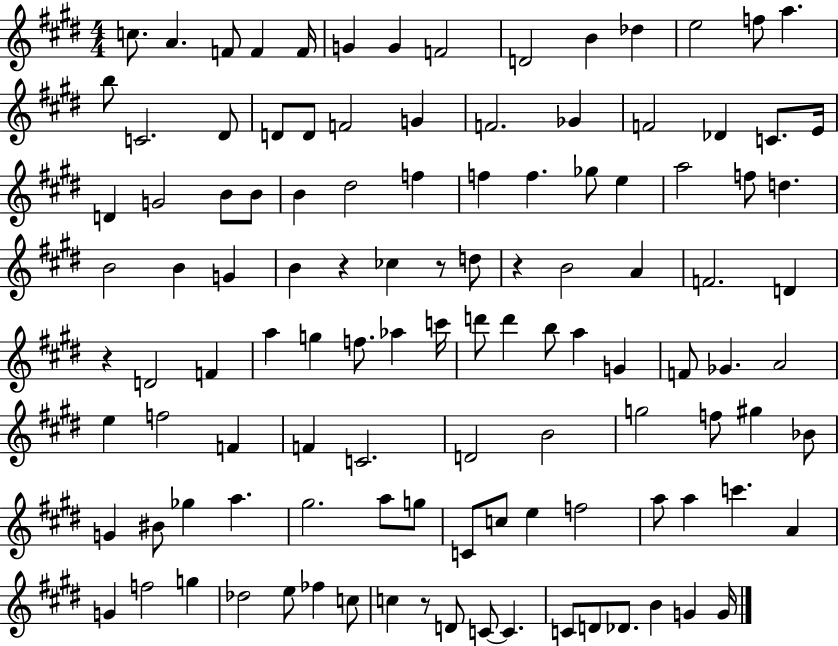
C5/e. A4/q. F4/e F4/q F4/s G4/q G4/q F4/h D4/h B4/q Db5/q E5/h F5/e A5/q. B5/e C4/h. D#4/e D4/e D4/e F4/h G4/q F4/h. Gb4/q F4/h Db4/q C4/e. E4/s D4/q G4/h B4/e B4/e B4/q D#5/h F5/q F5/q F5/q. Gb5/e E5/q A5/h F5/e D5/q. B4/h B4/q G4/q B4/q R/q Cb5/q R/e D5/e R/q B4/h A4/q F4/h. D4/q R/q D4/h F4/q A5/q G5/q F5/e. Ab5/q C6/s D6/e D6/q B5/e A5/q G4/q F4/e Gb4/q. A4/h E5/q F5/h F4/q F4/q C4/h. D4/h B4/h G5/h F5/e G#5/q Bb4/e G4/q B#4/e Gb5/q A5/q. G#5/h. A5/e G5/e C4/e C5/e E5/q F5/h A5/e A5/q C6/q. A4/q G4/q F5/h G5/q Db5/h E5/e Fb5/q C5/e C5/q R/e D4/e C4/e C4/q. C4/e D4/e Db4/e. B4/q G4/q G4/s